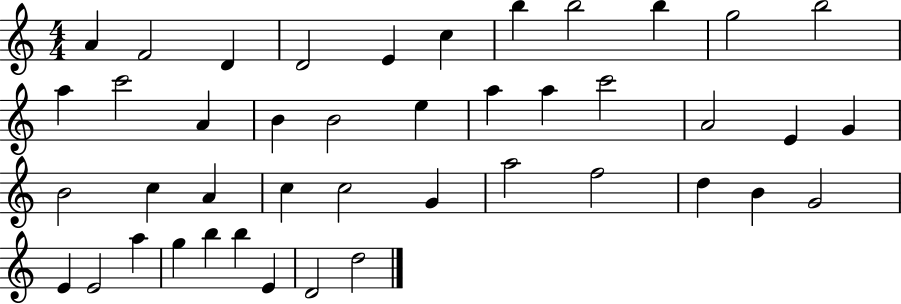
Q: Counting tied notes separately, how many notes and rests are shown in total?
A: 43